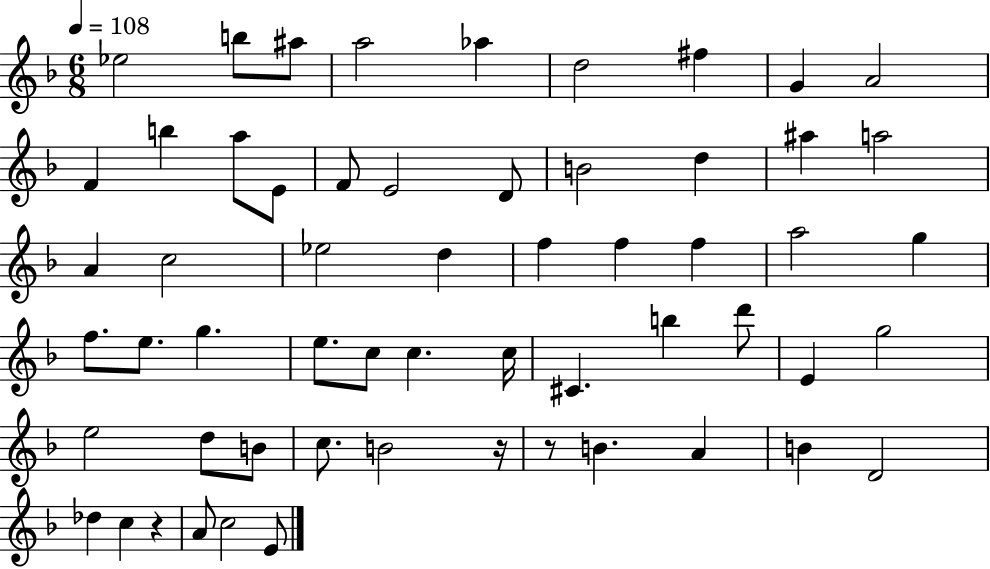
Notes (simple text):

Eb5/h B5/e A#5/e A5/h Ab5/q D5/h F#5/q G4/q A4/h F4/q B5/q A5/e E4/e F4/e E4/h D4/e B4/h D5/q A#5/q A5/h A4/q C5/h Eb5/h D5/q F5/q F5/q F5/q A5/h G5/q F5/e. E5/e. G5/q. E5/e. C5/e C5/q. C5/s C#4/q. B5/q D6/e E4/q G5/h E5/h D5/e B4/e C5/e. B4/h R/s R/e B4/q. A4/q B4/q D4/h Db5/q C5/q R/q A4/e C5/h E4/e